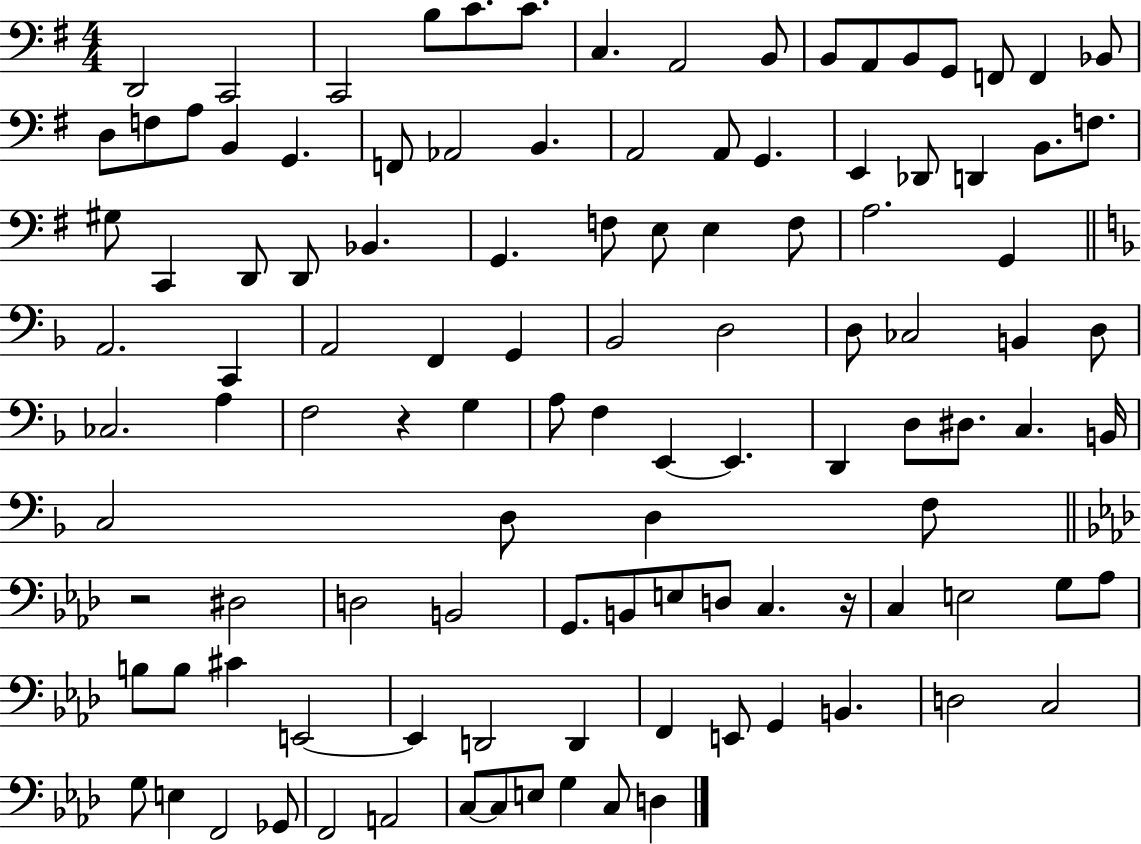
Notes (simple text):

D2/h C2/h C2/h B3/e C4/e. C4/e. C3/q. A2/h B2/e B2/e A2/e B2/e G2/e F2/e F2/q Bb2/e D3/e F3/e A3/e B2/q G2/q. F2/e Ab2/h B2/q. A2/h A2/e G2/q. E2/q Db2/e D2/q B2/e. F3/e. G#3/e C2/q D2/e D2/e Bb2/q. G2/q. F3/e E3/e E3/q F3/e A3/h. G2/q A2/h. C2/q A2/h F2/q G2/q Bb2/h D3/h D3/e Cb3/h B2/q D3/e Cb3/h. A3/q F3/h R/q G3/q A3/e F3/q E2/q E2/q. D2/q D3/e D#3/e. C3/q. B2/s C3/h D3/e D3/q F3/e R/h D#3/h D3/h B2/h G2/e. B2/e E3/e D3/e C3/q. R/s C3/q E3/h G3/e Ab3/e B3/e B3/e C#4/q E2/h E2/q D2/h D2/q F2/q E2/e G2/q B2/q. D3/h C3/h G3/e E3/q F2/h Gb2/e F2/h A2/h C3/e C3/e E3/e G3/q C3/e D3/q